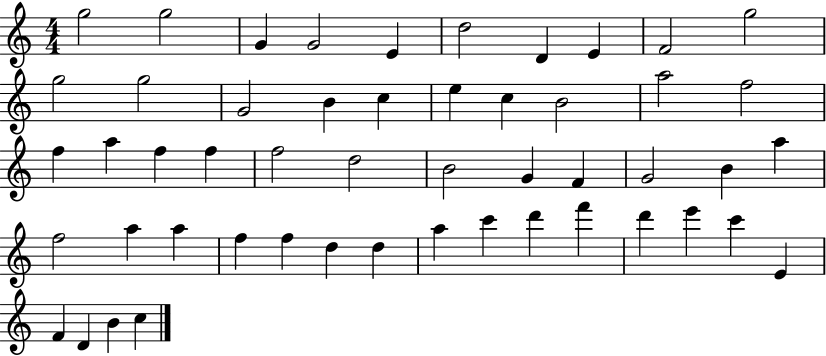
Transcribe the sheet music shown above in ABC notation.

X:1
T:
M:4/4
L:1/8
K:C
g4 g4 | G2 G4 E2 | d4 D2 E2 | F4 g4 |
g4 g4 | G4 B2 c2 | e2 c2 B4 | a4 f4 |
f2 a2 f2 f2 | f4 d4 | B4 G2 F2 | G4 B2 a2 |
f4 a2 a2 | f2 f2 d2 d2 | a2 c'2 d'2 f'2 | d'2 e'2 c'2 E2 |
F2 D2 B2 c2 |]